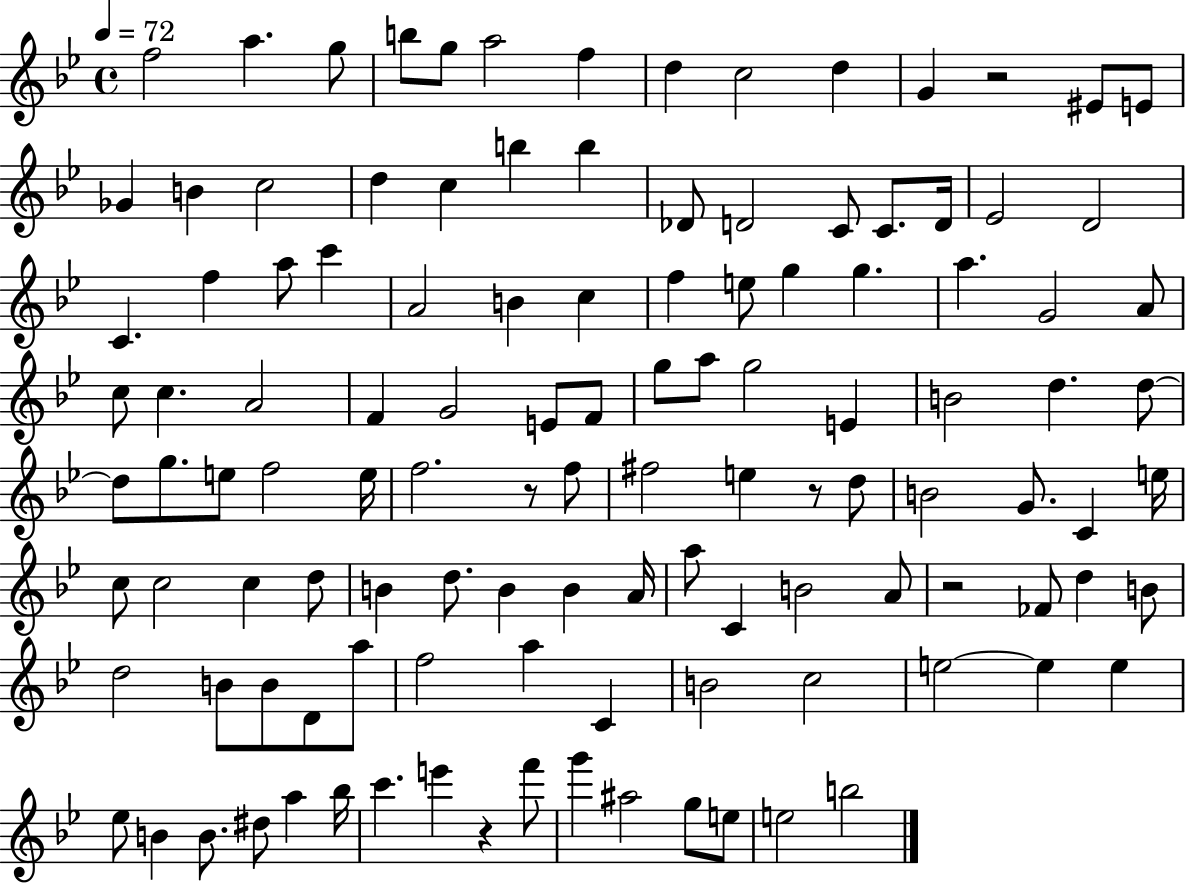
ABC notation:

X:1
T:
M:C
L:1/8
Q:1/4=72
K:Bb
f4 a3 g | =b g a4 f2 | d2 c4 d2 | G2 z4 ^E =E |
_G2 =B2 c4 | d2 c2 =b2 =b2 | _D =D4 C C3/2 =D/2 | E4 D4 |
C3 f2 a c'2 | A4 =B2 c2 | f2 =e g2 g3 | a3 G4 A |
c c3 A4 | F2 G4 =E F | g a g4 =E2 | =B4 d3 d- |
d g3/2 =e f4 =e/2 | f6 z f | ^f4 =e2 z d | =B4 G3/2 C2 =e/2 |
c c4 c2 d | =B2 d3/2 =B2 =B2 A/2 | a C2 =B4 A | z4 _F d2 =B |
d4 =B =B D a | f4 a2 C2 | =B4 c4 | =e4- =e2 =e2 |
e =B2 =B3/2 ^d a2 _b/2 | c'3 =e'2 z2 f' | g'2 ^a4 g =e | =e4 =b4 |]